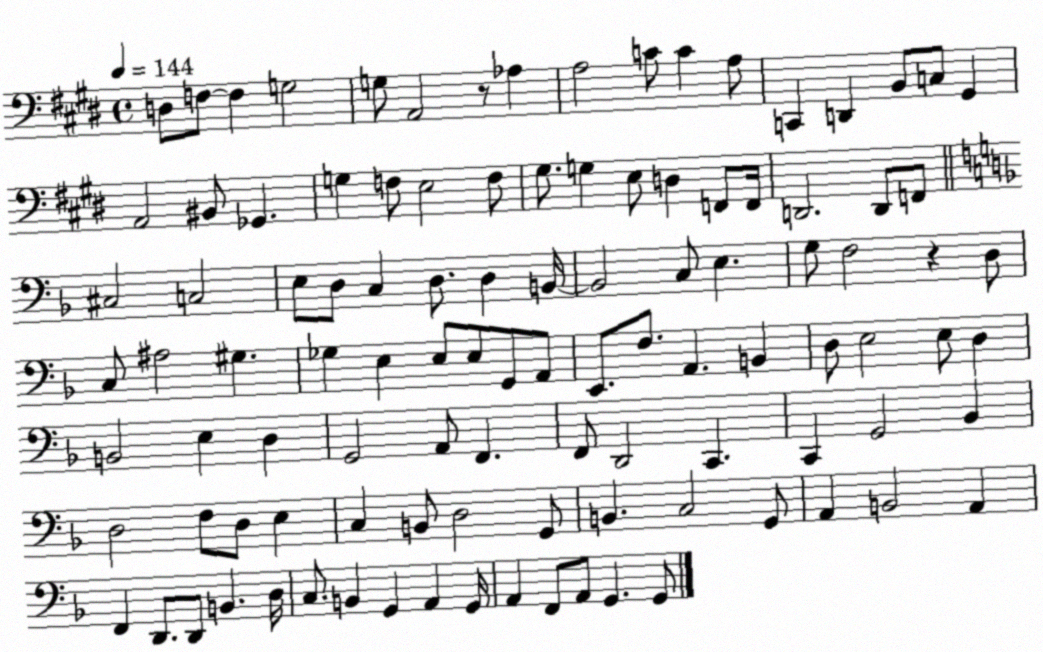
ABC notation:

X:1
T:
M:C
L:1/8
Q:1/4=144
K:E clef=bass
=D, =F,- =F,2 =G,4 | =G, A,,4 z _A,2 | A,4 =C =C2 A, | =C,,2 =D,,2 B,, =C, G,,2 |
A,,4 ^B,, _G,,3 | =G,2 =F, E,4 =F, | G,3/2 =G,2 E, =D,2 =F,, =F,,/2 | =D,,6 =D,, =F,, ||
K:F clef=bass
^C,4 =C,4 | E, D, C,2 D,3/2 D,2 =B,,/2- | =B,,4 C, E,3 | G, F,4 z2 D, |
C, ^A,4 ^G,3 | _G,2 E,2 E, E, =G,, A,, | E,,3/2 F,3/2 A,,3 =B,,2 | D, E,4 E, D,2 |
=B,,4 E,2 D,2 | G,,4 A,, F,,3 | F,, D,,4 C,,3 | C,,2 G,,4 B,,2 |
D,4 F, D, E,2 | C,2 =B,, D,4 G,, | =B,,3 C,4 G,, | A,,2 =B,,4 A,,2 |
F,,2 D,,3/2 D,, =B,,3 D,/2 | C,3/2 =B,,2 G,,2 A,,2 G,,/2 | A,,2 F,, A,, G,,3 G,, |]